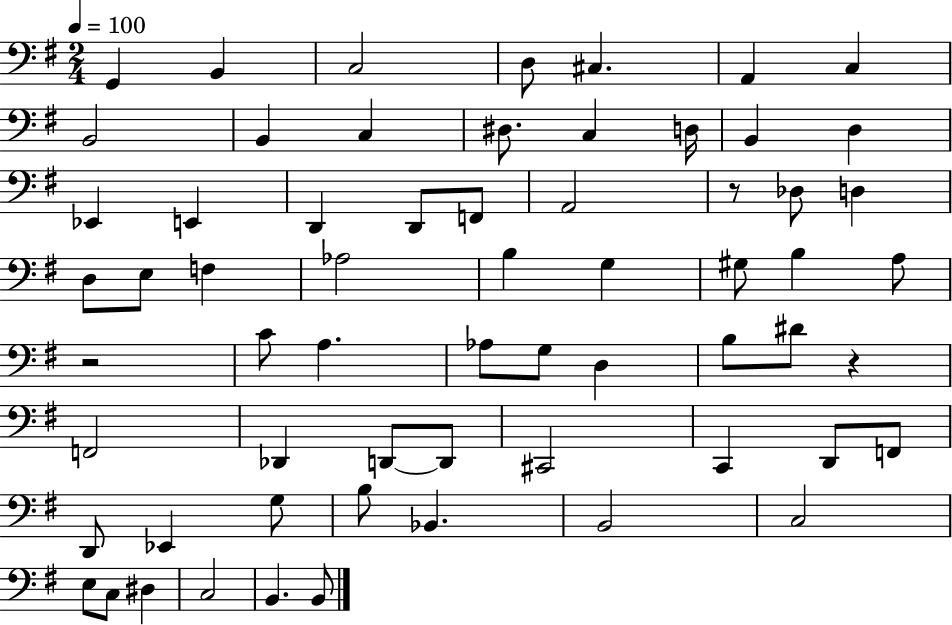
{
  \clef bass
  \numericTimeSignature
  \time 2/4
  \key g \major
  \tempo 4 = 100
  g,4 b,4 | c2 | d8 cis4. | a,4 c4 | \break b,2 | b,4 c4 | dis8. c4 d16 | b,4 d4 | \break ees,4 e,4 | d,4 d,8 f,8 | a,2 | r8 des8 d4 | \break d8 e8 f4 | aes2 | b4 g4 | gis8 b4 a8 | \break r2 | c'8 a4. | aes8 g8 d4 | b8 dis'8 r4 | \break f,2 | des,4 d,8~ d,8 | cis,2 | c,4 d,8 f,8 | \break d,8 ees,4 g8 | b8 bes,4. | b,2 | c2 | \break e8 c8 dis4 | c2 | b,4. b,8 | \bar "|."
}